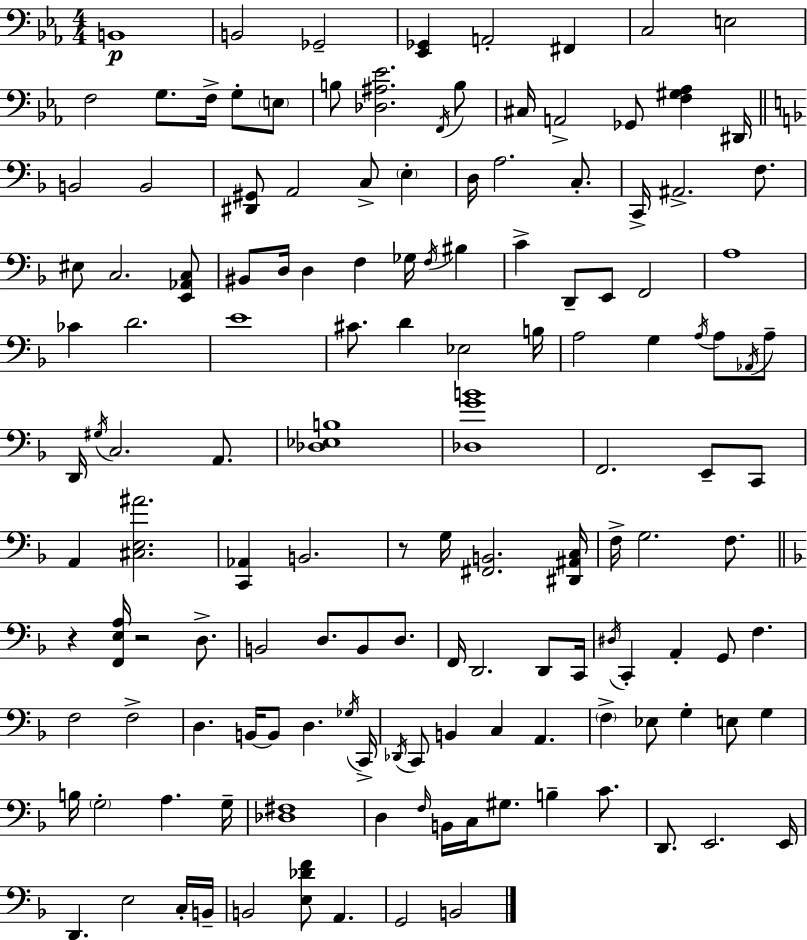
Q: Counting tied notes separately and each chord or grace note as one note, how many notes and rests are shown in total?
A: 141